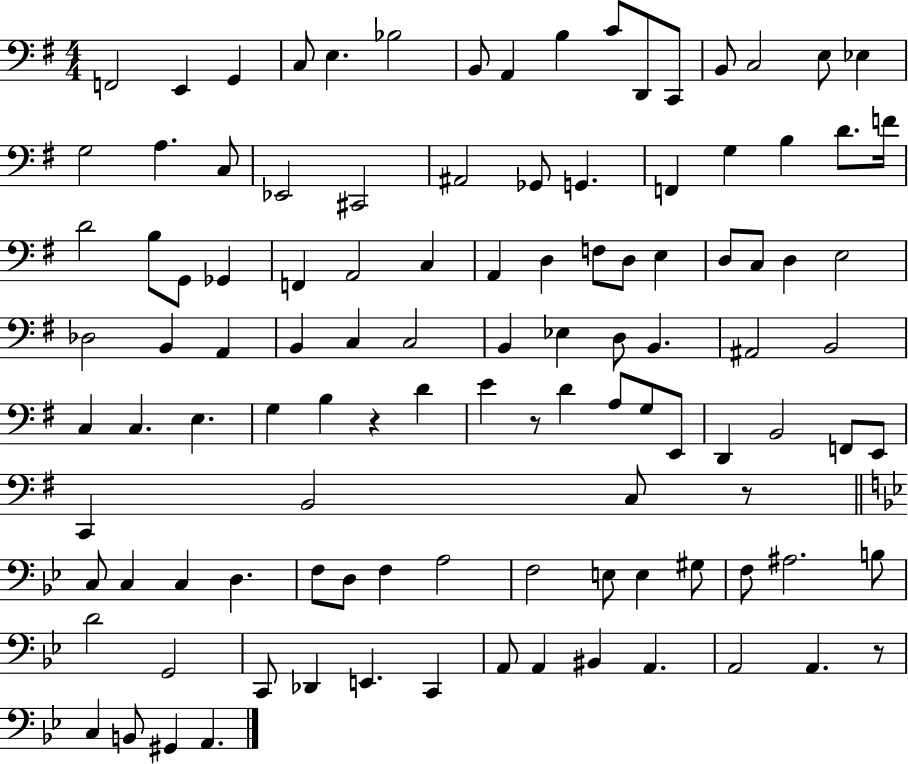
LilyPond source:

{
  \clef bass
  \numericTimeSignature
  \time 4/4
  \key g \major
  f,2 e,4 g,4 | c8 e4. bes2 | b,8 a,4 b4 c'8 d,8 c,8 | b,8 c2 e8 ees4 | \break g2 a4. c8 | ees,2 cis,2 | ais,2 ges,8 g,4. | f,4 g4 b4 d'8. f'16 | \break d'2 b8 g,8 ges,4 | f,4 a,2 c4 | a,4 d4 f8 d8 e4 | d8 c8 d4 e2 | \break des2 b,4 a,4 | b,4 c4 c2 | b,4 ees4 d8 b,4. | ais,2 b,2 | \break c4 c4. e4. | g4 b4 r4 d'4 | e'4 r8 d'4 a8 g8 e,8 | d,4 b,2 f,8 e,8 | \break c,4 b,2 c8 r8 | \bar "||" \break \key bes \major c8 c4 c4 d4. | f8 d8 f4 a2 | f2 e8 e4 gis8 | f8 ais2. b8 | \break d'2 g,2 | c,8 des,4 e,4. c,4 | a,8 a,4 bis,4 a,4. | a,2 a,4. r8 | \break c4 b,8 gis,4 a,4. | \bar "|."
}